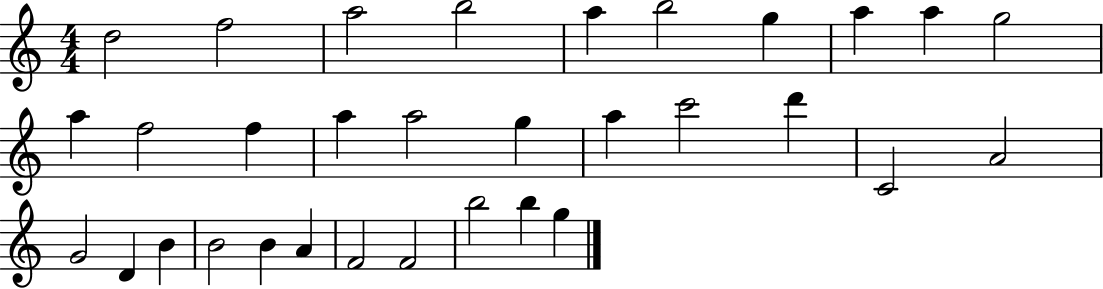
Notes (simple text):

D5/h F5/h A5/h B5/h A5/q B5/h G5/q A5/q A5/q G5/h A5/q F5/h F5/q A5/q A5/h G5/q A5/q C6/h D6/q C4/h A4/h G4/h D4/q B4/q B4/h B4/q A4/q F4/h F4/h B5/h B5/q G5/q